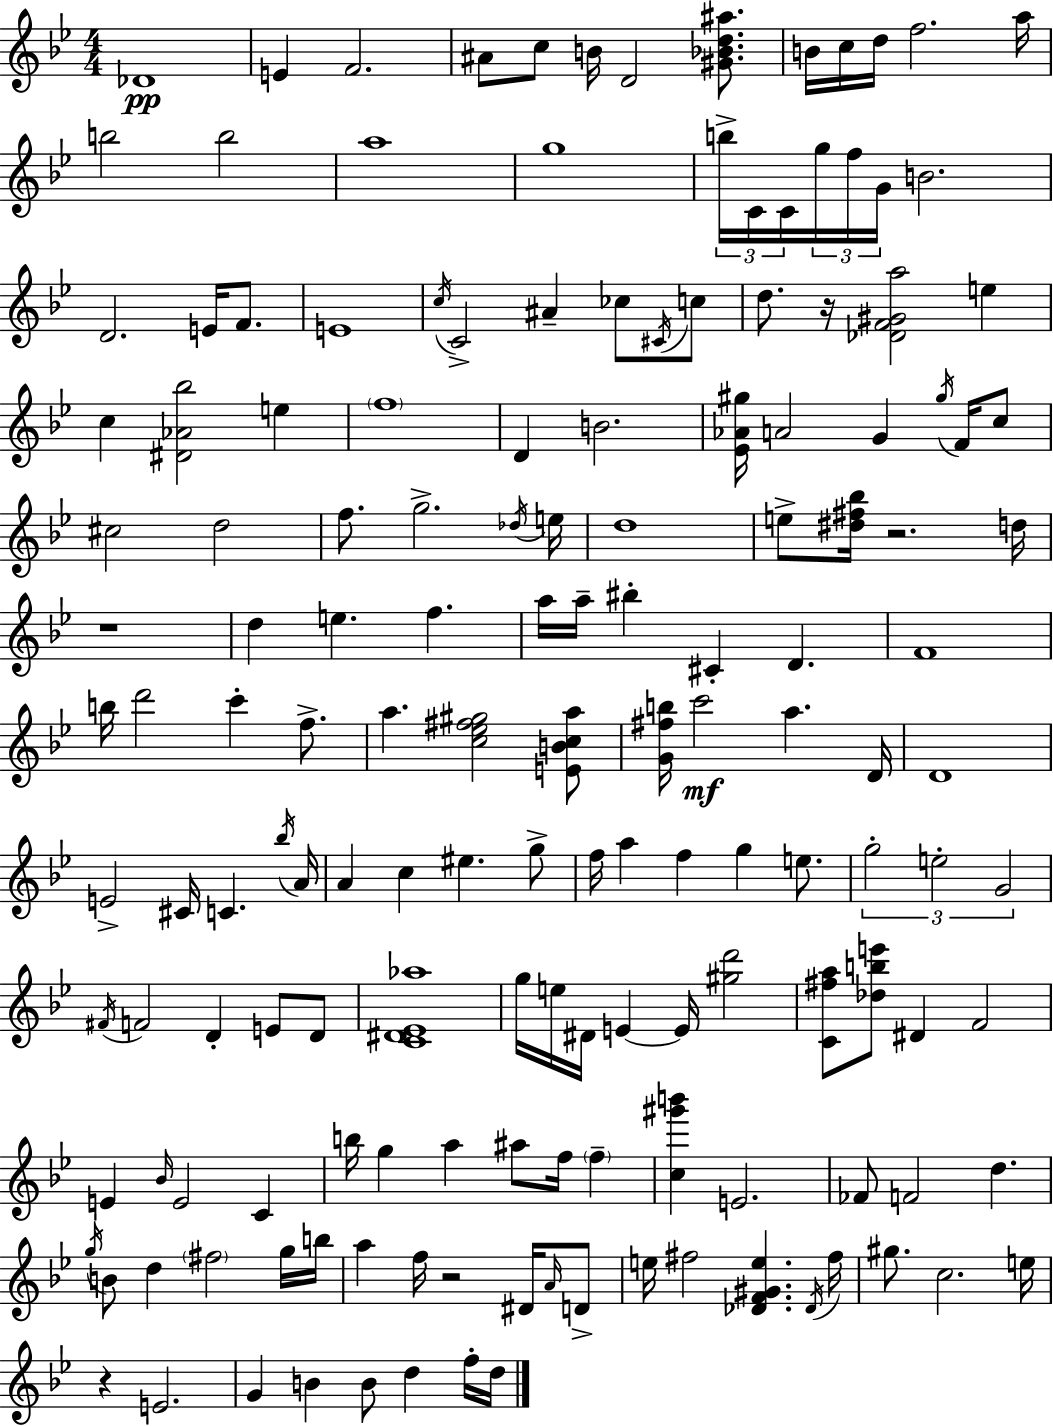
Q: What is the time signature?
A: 4/4